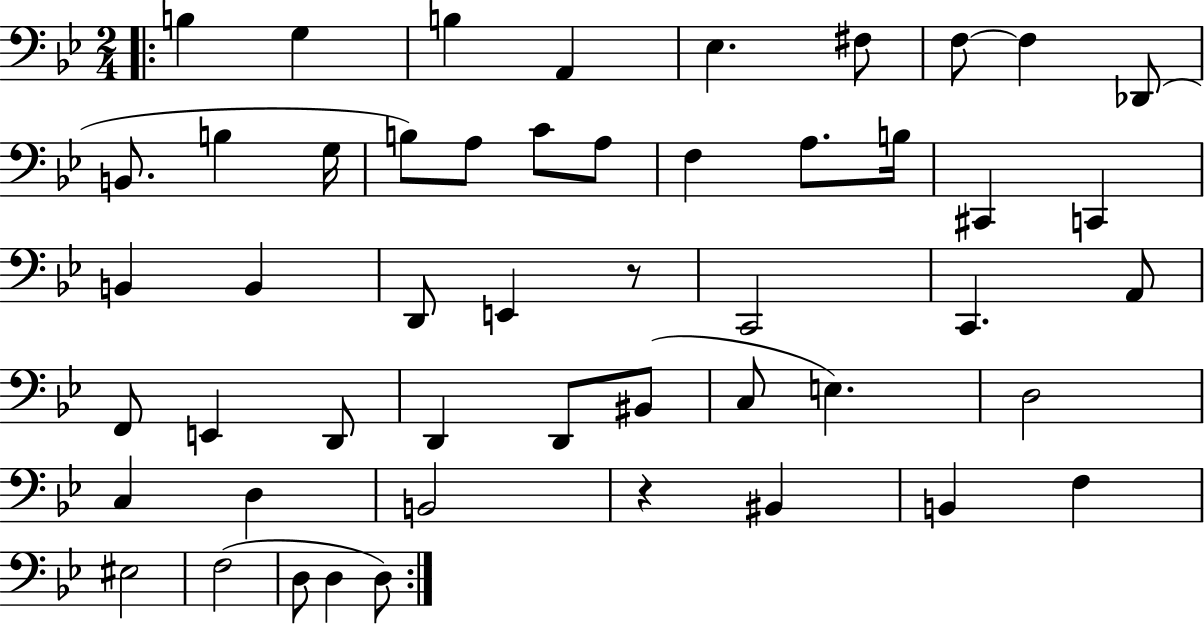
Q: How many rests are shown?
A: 2